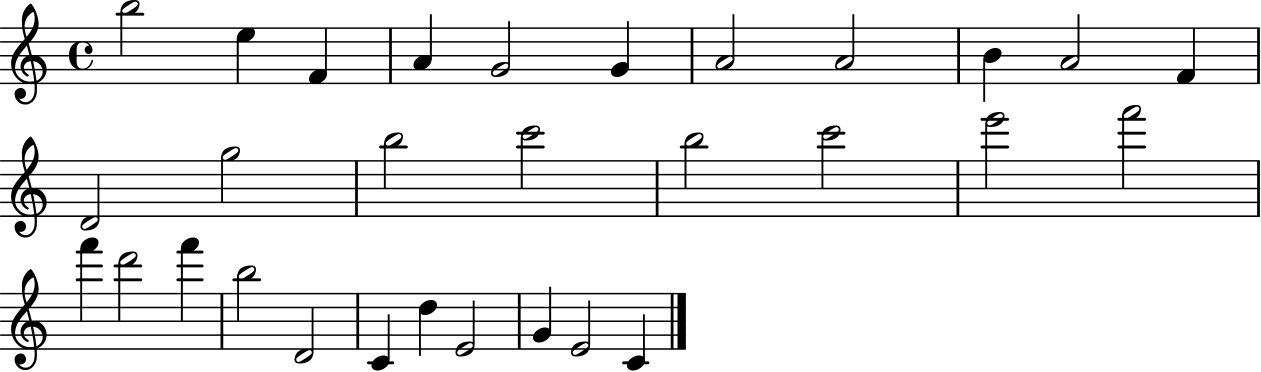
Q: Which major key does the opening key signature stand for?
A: C major